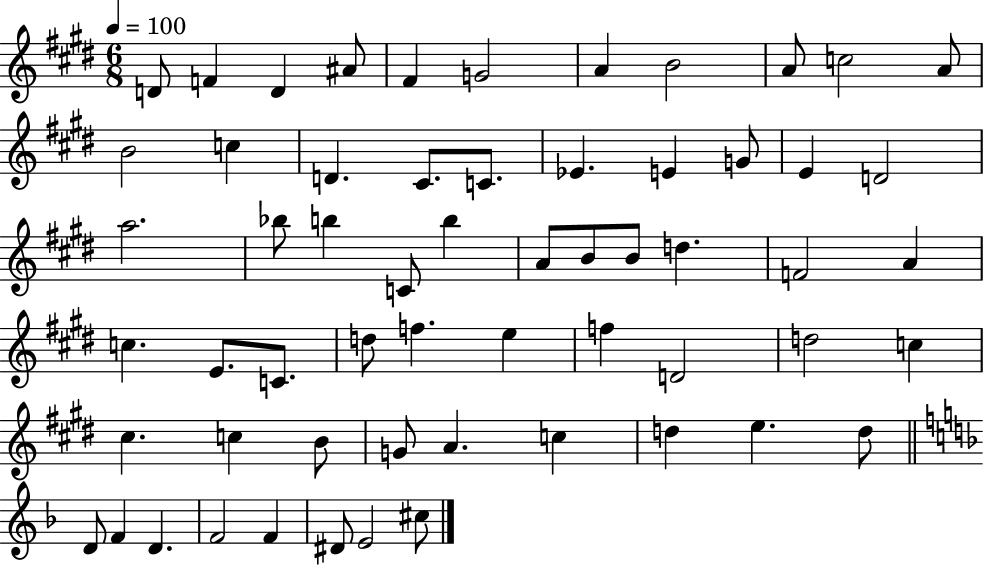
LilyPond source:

{
  \clef treble
  \numericTimeSignature
  \time 6/8
  \key e \major
  \tempo 4 = 100
  d'8 f'4 d'4 ais'8 | fis'4 g'2 | a'4 b'2 | a'8 c''2 a'8 | \break b'2 c''4 | d'4. cis'8. c'8. | ees'4. e'4 g'8 | e'4 d'2 | \break a''2. | bes''8 b''4 c'8 b''4 | a'8 b'8 b'8 d''4. | f'2 a'4 | \break c''4. e'8. c'8. | d''8 f''4. e''4 | f''4 d'2 | d''2 c''4 | \break cis''4. c''4 b'8 | g'8 a'4. c''4 | d''4 e''4. d''8 | \bar "||" \break \key f \major d'8 f'4 d'4. | f'2 f'4 | dis'8 e'2 cis''8 | \bar "|."
}